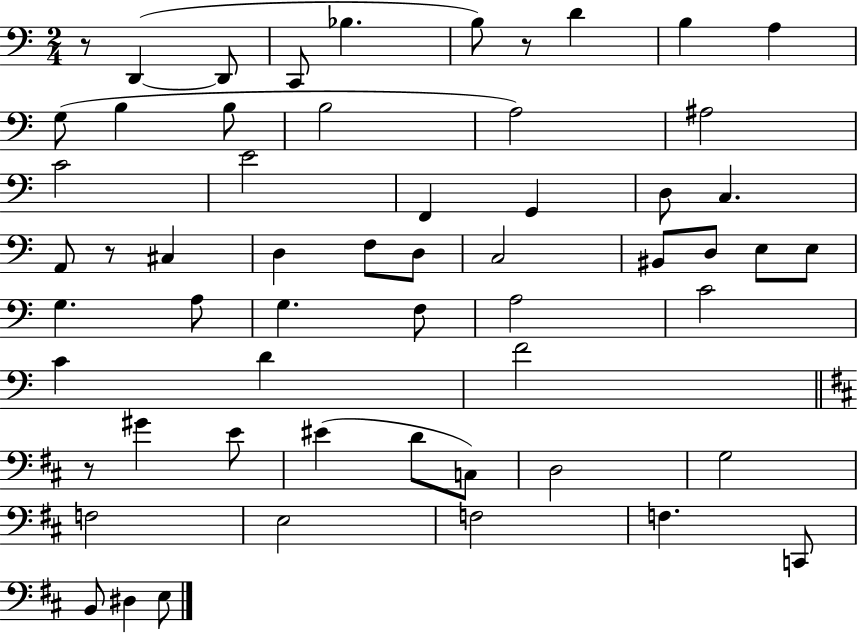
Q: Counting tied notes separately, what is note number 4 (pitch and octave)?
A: Bb3